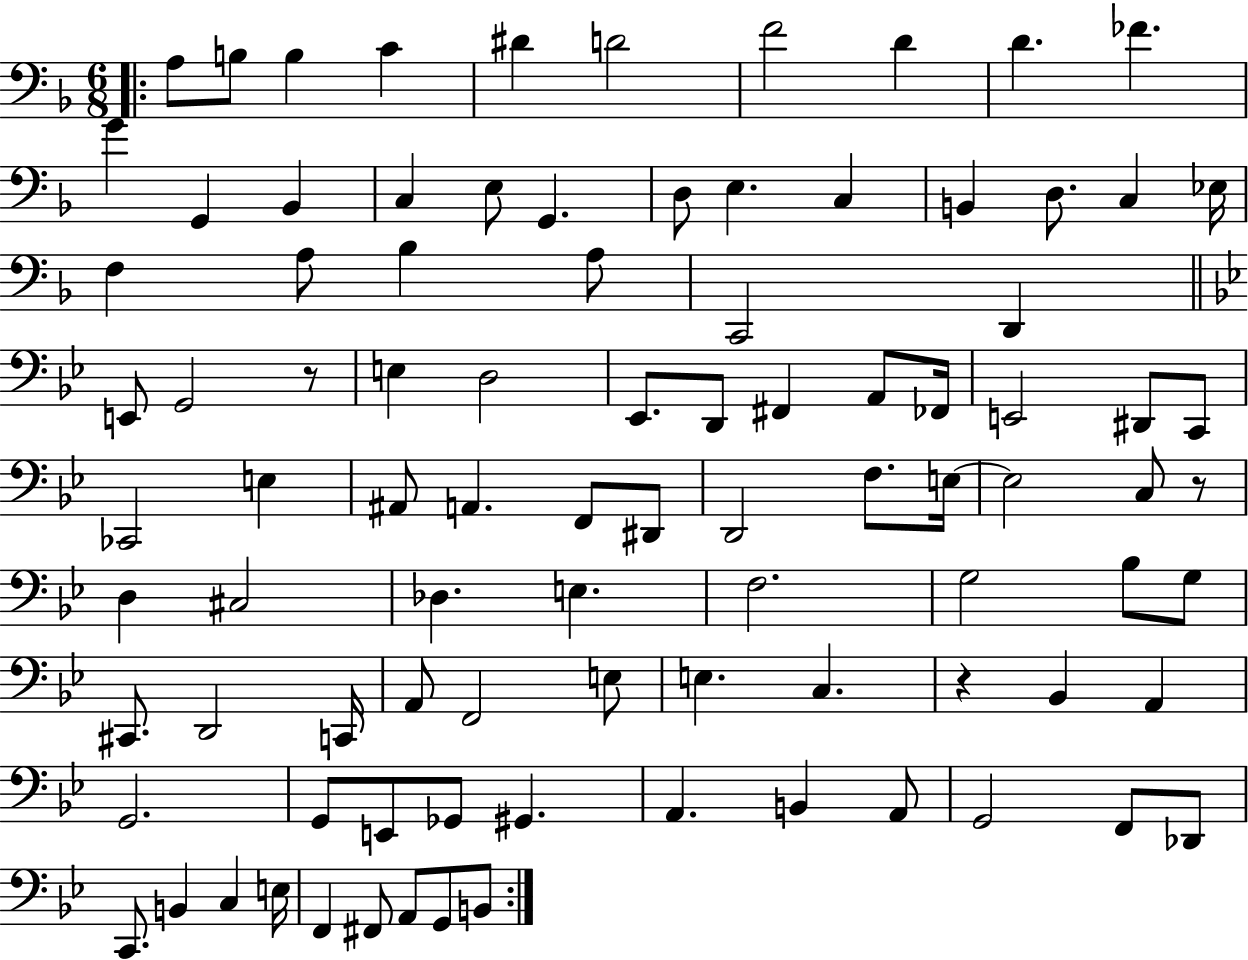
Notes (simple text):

A3/e B3/e B3/q C4/q D#4/q D4/h F4/h D4/q D4/q. Fb4/q. G4/q G2/q Bb2/q C3/q E3/e G2/q. D3/e E3/q. C3/q B2/q D3/e. C3/q Eb3/s F3/q A3/e Bb3/q A3/e C2/h D2/q E2/e G2/h R/e E3/q D3/h Eb2/e. D2/e F#2/q A2/e Fb2/s E2/h D#2/e C2/e Cb2/h E3/q A#2/e A2/q. F2/e D#2/e D2/h F3/e. E3/s E3/h C3/e R/e D3/q C#3/h Db3/q. E3/q. F3/h. G3/h Bb3/e G3/e C#2/e. D2/h C2/s A2/e F2/h E3/e E3/q. C3/q. R/q Bb2/q A2/q G2/h. G2/e E2/e Gb2/e G#2/q. A2/q. B2/q A2/e G2/h F2/e Db2/e C2/e. B2/q C3/q E3/s F2/q F#2/e A2/e G2/e B2/e